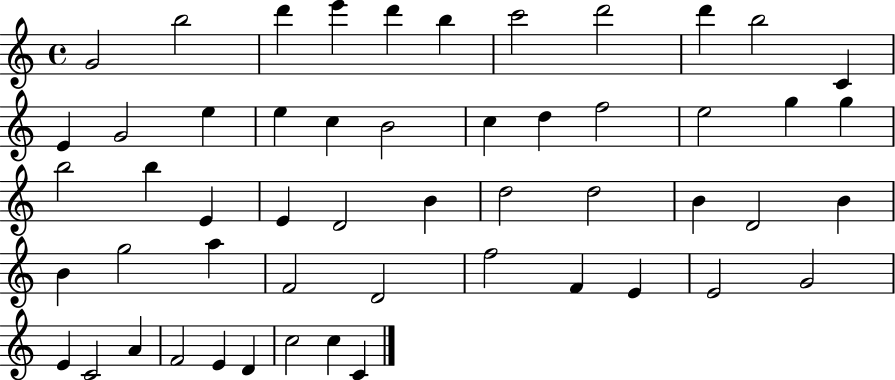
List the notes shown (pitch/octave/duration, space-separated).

G4/h B5/h D6/q E6/q D6/q B5/q C6/h D6/h D6/q B5/h C4/q E4/q G4/h E5/q E5/q C5/q B4/h C5/q D5/q F5/h E5/h G5/q G5/q B5/h B5/q E4/q E4/q D4/h B4/q D5/h D5/h B4/q D4/h B4/q B4/q G5/h A5/q F4/h D4/h F5/h F4/q E4/q E4/h G4/h E4/q C4/h A4/q F4/h E4/q D4/q C5/h C5/q C4/q